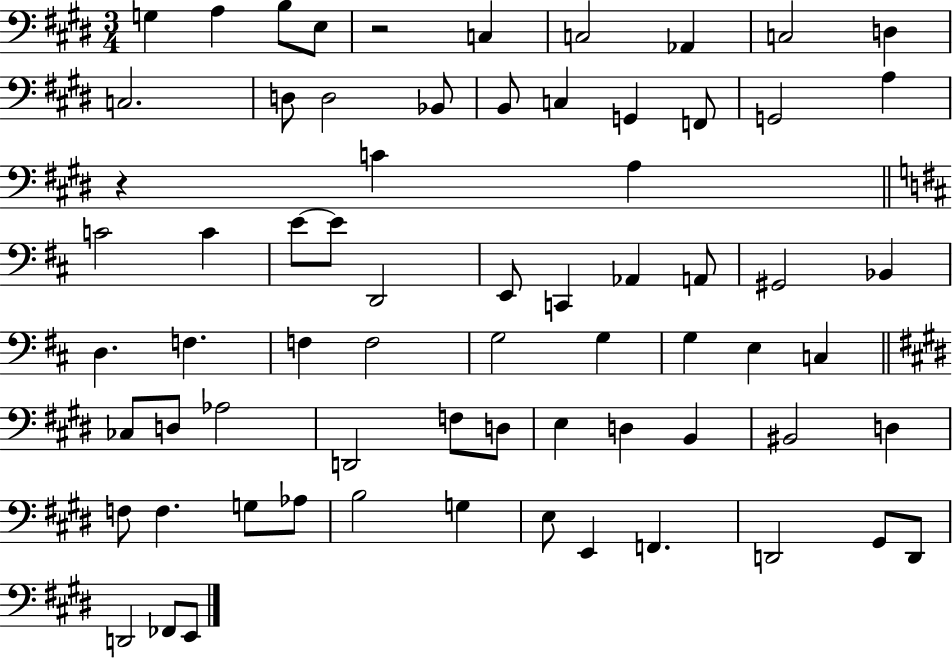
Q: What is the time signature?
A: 3/4